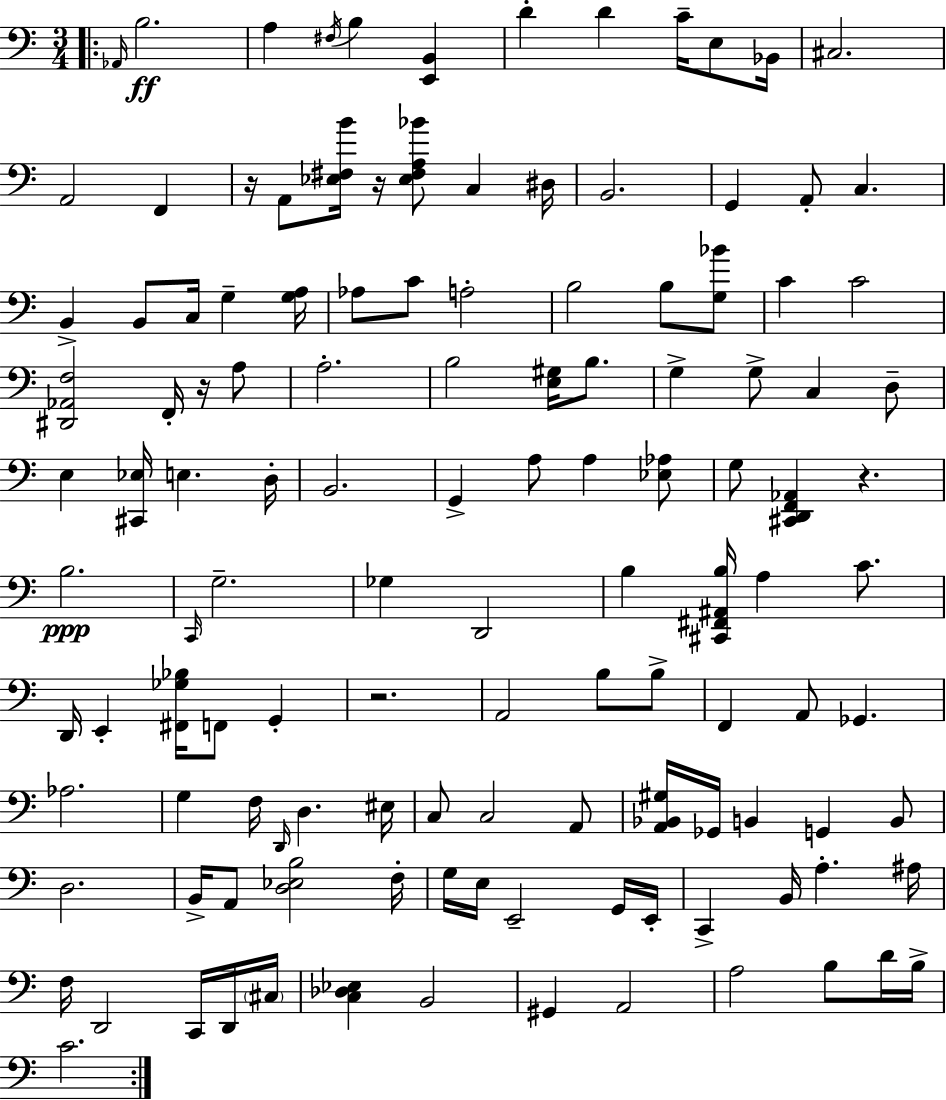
{Ab2/s} B3/h. A3/q {F#3/s} B3/q [E2,B2]/q D4/q D4/q C4/s E3/e Bb2/s C#3/h. A2/h F2/q R/s A2/e [Eb3,F#3,B4]/s R/s [Eb3,F#3,A3,Bb4]/e C3/q D#3/s B2/h. G2/q A2/e C3/q. B2/q B2/e C3/s G3/q [G3,A3]/s Ab3/e C4/e A3/h B3/h B3/e [G3,Bb4]/e C4/q C4/h [D#2,Ab2,F3]/h F2/s R/s A3/e A3/h. B3/h [E3,G#3]/s B3/e. G3/q G3/e C3/q D3/e E3/q [C#2,Eb3]/s E3/q. D3/s B2/h. G2/q A3/e A3/q [Eb3,Ab3]/e G3/e [C#2,D2,F2,Ab2]/q R/q. B3/h. {C2/s} G3/h. Gb3/q D2/h B3/q [C#2,F#2,A#2,B3]/s A3/q C4/e. D2/s E2/q [F#2,Gb3,Bb3]/s F2/e G2/q R/h. A2/h B3/e B3/e F2/q A2/e Gb2/q. Ab3/h. G3/q F3/s {D2/s} D3/q. E#3/s C3/e C3/h A2/e [A2,Bb2,G#3]/s Gb2/s B2/q G2/q B2/e D3/h. B2/s A2/e [D3,Eb3,B3]/h F3/s G3/s E3/s E2/h G2/s E2/s C2/q B2/s A3/q. A#3/s F3/s D2/h C2/s D2/s C#3/s [C3,Db3,Eb3]/q B2/h G#2/q A2/h A3/h B3/e D4/s B3/s C4/h.